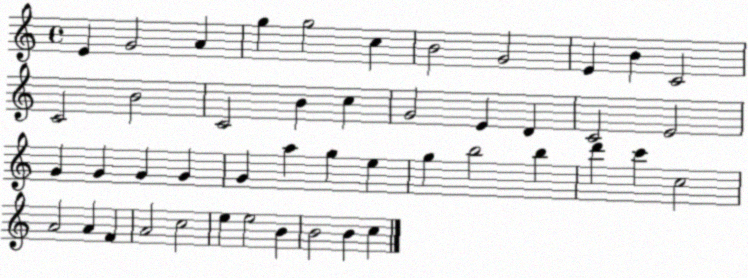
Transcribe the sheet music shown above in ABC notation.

X:1
T:
M:C
L:1/8
K:C
E2 G4 A2 | g2 g4 c2 | B4 G4 | E2 B2 C4 |
C4 B4 | C4 B2 c2 | G4 E2 D2 | C4 E4 |
G2 G2 G2 G2 | G2 a2 g2 e2 | g2 b4 b2 | d'2 c'2 c4 |
A4 A2 F2 | A4 c4 | e2 e4 B2 | B4 B2 c2 |]